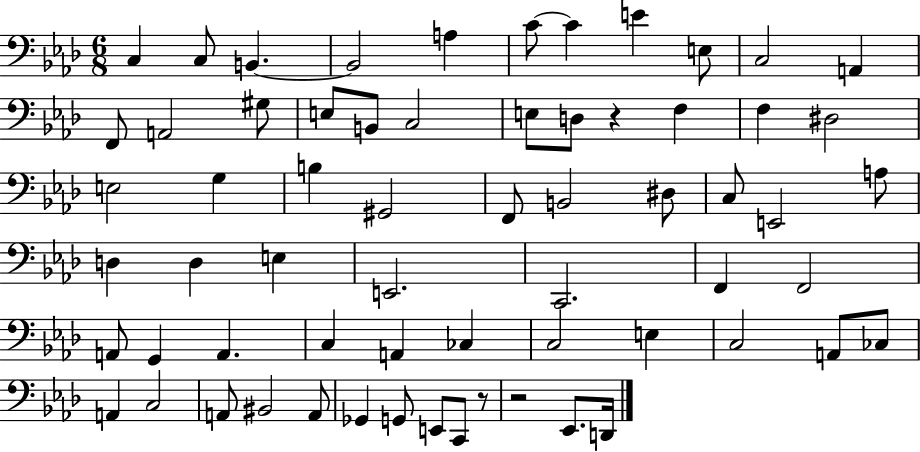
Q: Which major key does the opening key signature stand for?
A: Ab major